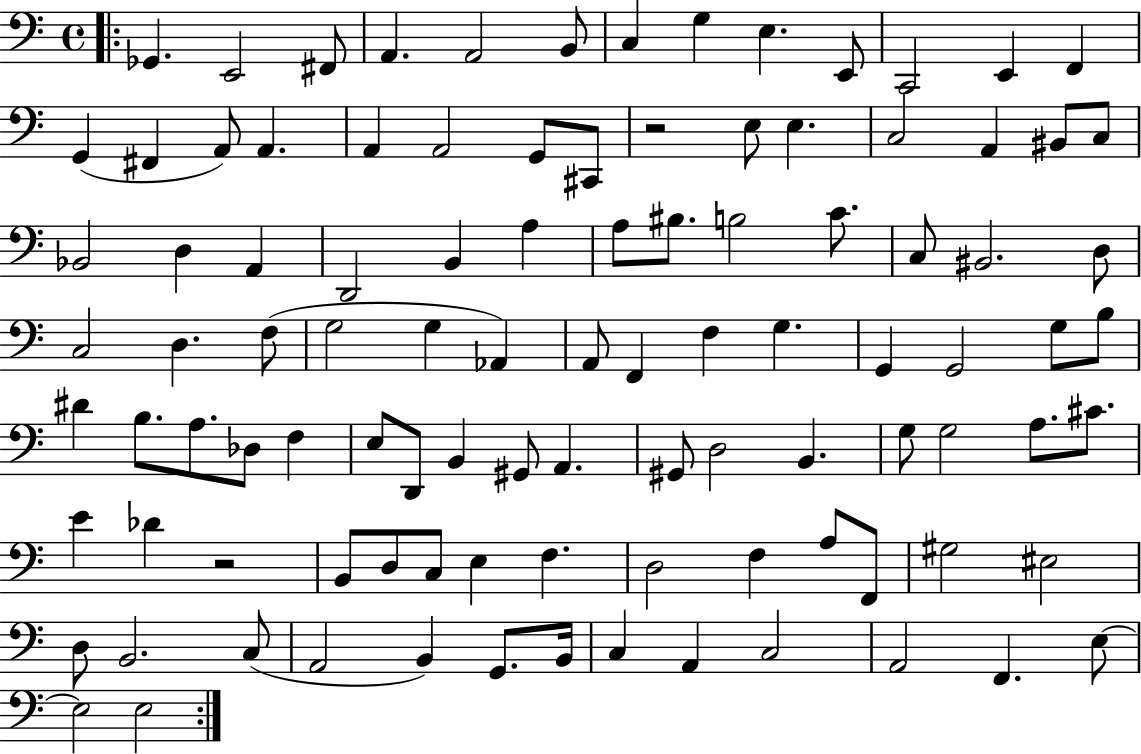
X:1
T:
M:C
L:1/8
K:C clef=bass
|: _G,,3 E,,4 ^F,, | A,,3 A,,4 B,, | C,2 G,2 E,3 E,, | C,,4 E,,2 F,,2 |
(G,,2 ^F,,2 A,,) A,,3 | A,,2 A,,4 G,, ^C,, | z4 E, E,3 | C,4 A,,2 ^B,, C, |
_B,,4 D,2 A,,2 | D,,4 B,,2 A,2 | A, ^B,3/2 =B,4 C3/2 | C, ^B,,6 D, |
C,4 D,3 (F, | G,4 G,2 _A,,2) | A,, F,,2 F,2 G,3 | G,,2 G,,4 G, B, |
^D2 B,3/2 A,3/2 _D, F,2 | E, D,, B,,2 ^G,, A,,3 | ^G,, D,4 B,,3 | G, G,4 A,3/2 ^C3/2 |
E2 _D2 z4 | B,, D, C, E,2 F,3 | D,4 F,2 A, F,, | ^G,4 ^E,4 |
D, B,,6 (C, | A,,4 B,,2) G,,3/2 B,,/2 | C,2 A,,2 C,4 | A,,4 F,,3 E,- |
E,4 E,4 :|